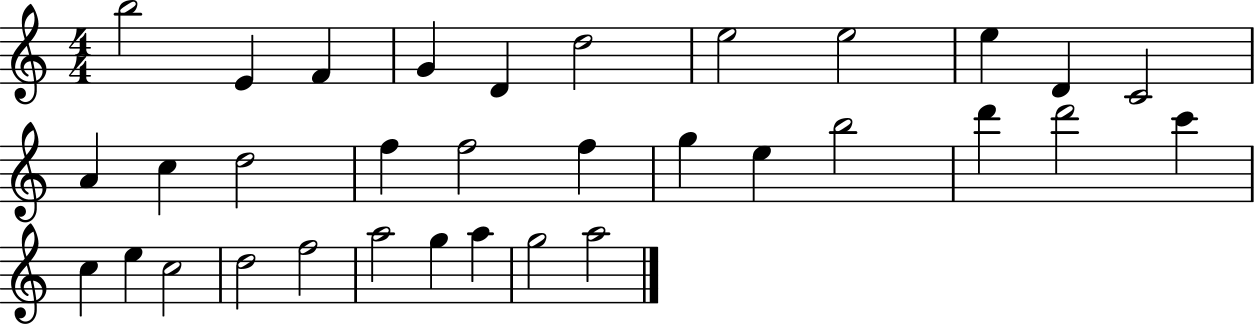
X:1
T:
M:4/4
L:1/8
K:C
b4 E2 F2 | G2 D2 d4 | e4 e4 | e2 D2 C4 |
A2 c2 d4 | f2 f4 f2 | g2 e2 b4 | d'2 d'4 c'2 |
c2 e2 c4 | d4 f4 | a4 g2 a2 | g4 a4 |]